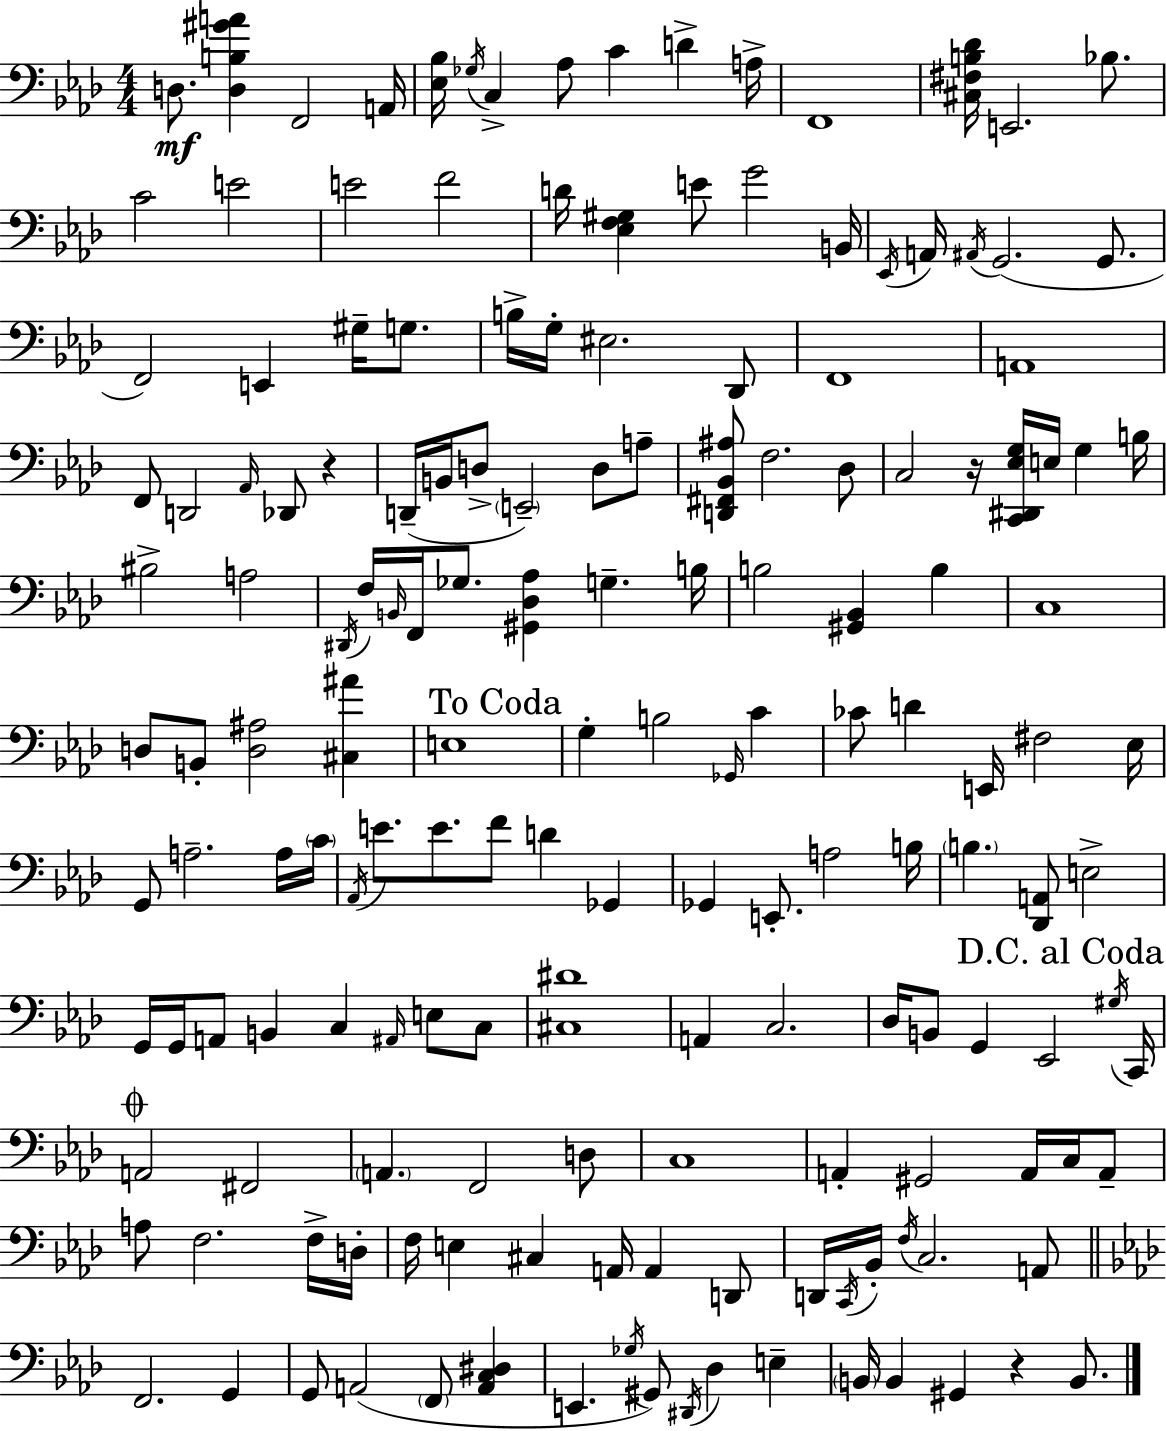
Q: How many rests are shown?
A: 3